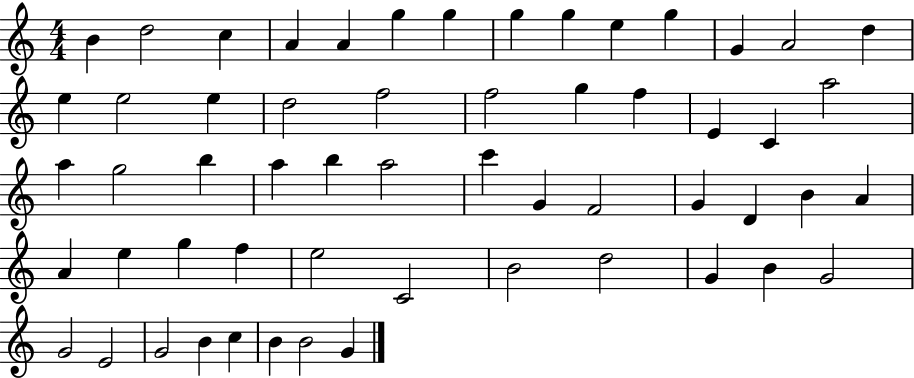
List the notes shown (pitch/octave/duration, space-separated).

B4/q D5/h C5/q A4/q A4/q G5/q G5/q G5/q G5/q E5/q G5/q G4/q A4/h D5/q E5/q E5/h E5/q D5/h F5/h F5/h G5/q F5/q E4/q C4/q A5/h A5/q G5/h B5/q A5/q B5/q A5/h C6/q G4/q F4/h G4/q D4/q B4/q A4/q A4/q E5/q G5/q F5/q E5/h C4/h B4/h D5/h G4/q B4/q G4/h G4/h E4/h G4/h B4/q C5/q B4/q B4/h G4/q